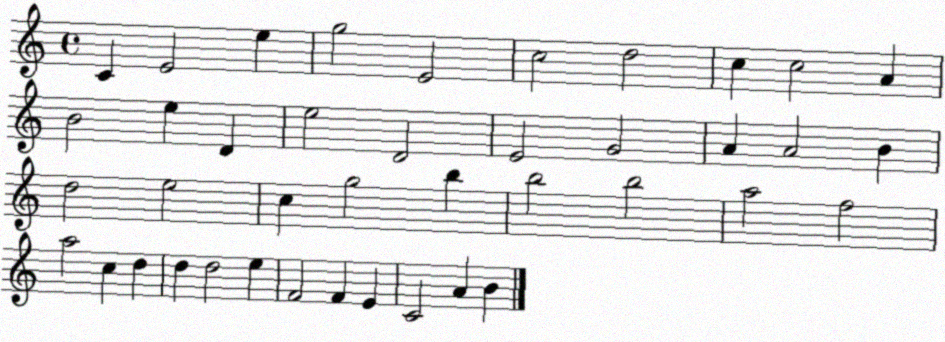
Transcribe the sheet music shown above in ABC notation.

X:1
T:
M:C
L:1/8
K:C
C2 E4 e2 | g4 E4 | c4 d4 | c2 c4 A2 |
B4 e2 D2 | e4 D4 | E4 G4 | A2 A4 B2 |
d4 e4 | c2 g4 b2 | b4 b4 | a4 f4 |
a4 c2 d2 | d2 d4 e2 | F4 F2 E2 | C4 A2 B2 |]